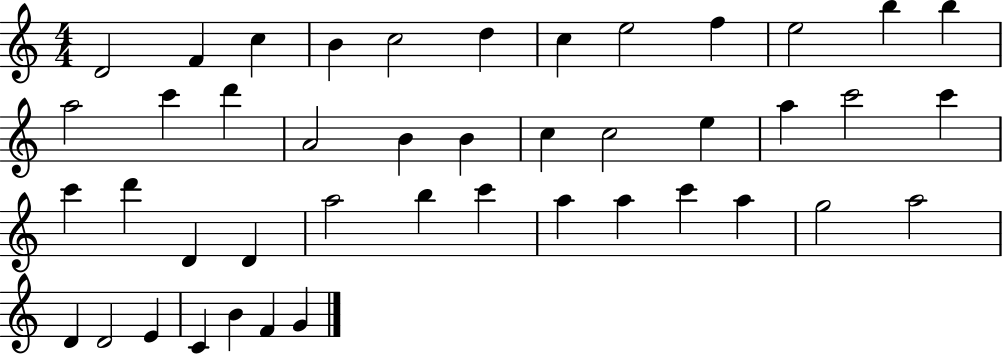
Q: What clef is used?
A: treble